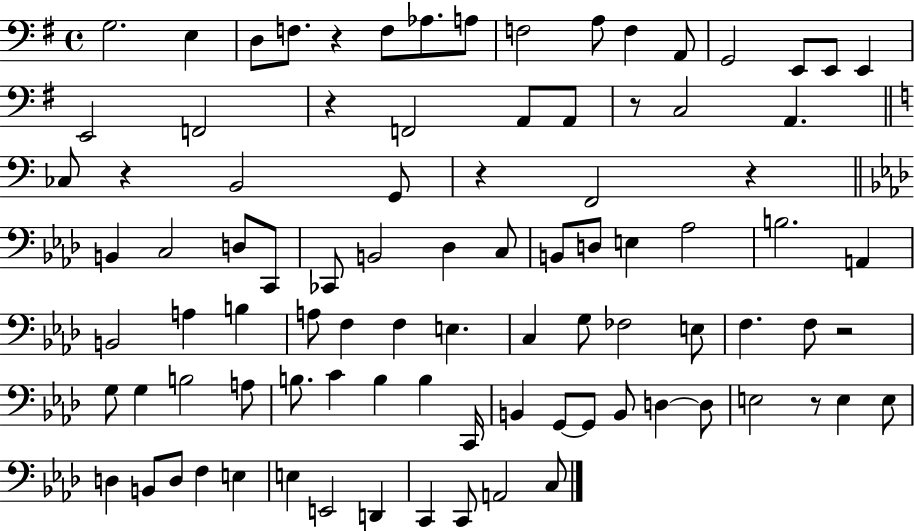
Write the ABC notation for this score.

X:1
T:
M:C
L:1/8
K:G clef=bass
G,6 E,2 | D, =F,3/2 z2 =F, _A,3/2 =A, | =F,4 A, =F,2 A,, | G,,4 E,, E,, E,,2 |
E,,4 =F,,4 | z2 =F,,4 A,, A,, | z C,4 A,,3 ||
K:C clef=bass
_C, z2 B,,4 G,, | z2 F,,4 z2 ||
K:Ab clef=bass
=B,,2 C,4 =D, C,, | _C,, =B,,4 D,2 =C, | =B,, =D, =E,2 A,4 | =B,6 =A,,2 |
=B,,4 =A,2 =B,2 | =A, F,2 F,2 =E,3 | C,2 G, _F,4 =E, | F,3 F, z4 |
G, G,2 =B,4 =A, | =B,3/2 C2 =B,2 =B,2 C,,/2 | =B,,2 G,,- G,, =B,, =D,2- =D, | =E,4 z =E,2 =E, |
=D,2 =B,, =D, F,2 =E,2 | =E,2 =E,,4 =D,,2 | C,,2 C,, =A,,4 C, |]